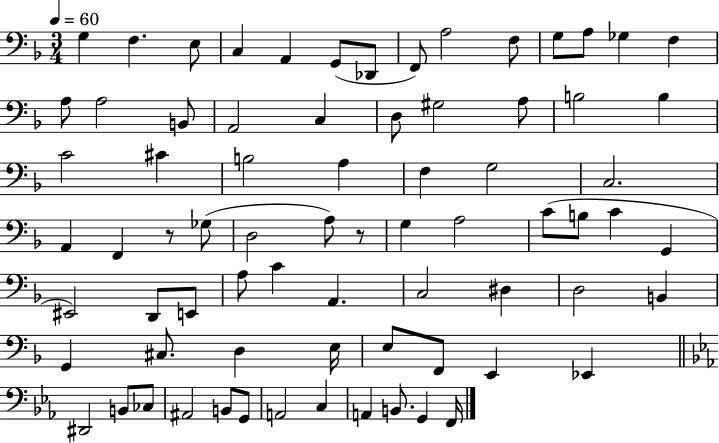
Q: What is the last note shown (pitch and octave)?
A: F2